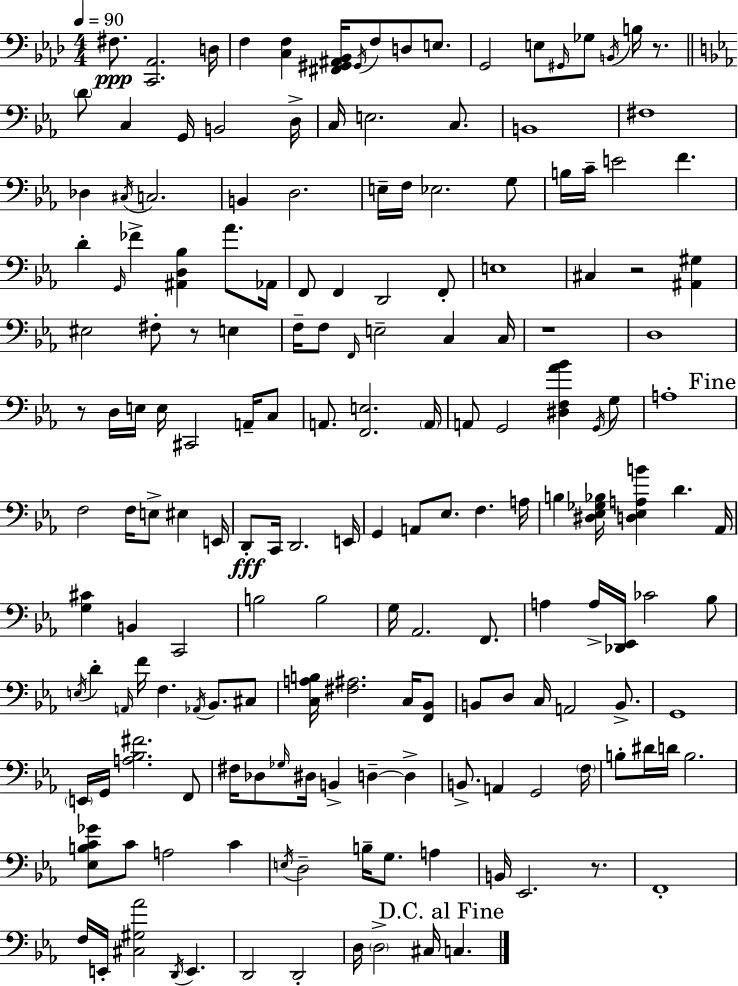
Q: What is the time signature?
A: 4/4